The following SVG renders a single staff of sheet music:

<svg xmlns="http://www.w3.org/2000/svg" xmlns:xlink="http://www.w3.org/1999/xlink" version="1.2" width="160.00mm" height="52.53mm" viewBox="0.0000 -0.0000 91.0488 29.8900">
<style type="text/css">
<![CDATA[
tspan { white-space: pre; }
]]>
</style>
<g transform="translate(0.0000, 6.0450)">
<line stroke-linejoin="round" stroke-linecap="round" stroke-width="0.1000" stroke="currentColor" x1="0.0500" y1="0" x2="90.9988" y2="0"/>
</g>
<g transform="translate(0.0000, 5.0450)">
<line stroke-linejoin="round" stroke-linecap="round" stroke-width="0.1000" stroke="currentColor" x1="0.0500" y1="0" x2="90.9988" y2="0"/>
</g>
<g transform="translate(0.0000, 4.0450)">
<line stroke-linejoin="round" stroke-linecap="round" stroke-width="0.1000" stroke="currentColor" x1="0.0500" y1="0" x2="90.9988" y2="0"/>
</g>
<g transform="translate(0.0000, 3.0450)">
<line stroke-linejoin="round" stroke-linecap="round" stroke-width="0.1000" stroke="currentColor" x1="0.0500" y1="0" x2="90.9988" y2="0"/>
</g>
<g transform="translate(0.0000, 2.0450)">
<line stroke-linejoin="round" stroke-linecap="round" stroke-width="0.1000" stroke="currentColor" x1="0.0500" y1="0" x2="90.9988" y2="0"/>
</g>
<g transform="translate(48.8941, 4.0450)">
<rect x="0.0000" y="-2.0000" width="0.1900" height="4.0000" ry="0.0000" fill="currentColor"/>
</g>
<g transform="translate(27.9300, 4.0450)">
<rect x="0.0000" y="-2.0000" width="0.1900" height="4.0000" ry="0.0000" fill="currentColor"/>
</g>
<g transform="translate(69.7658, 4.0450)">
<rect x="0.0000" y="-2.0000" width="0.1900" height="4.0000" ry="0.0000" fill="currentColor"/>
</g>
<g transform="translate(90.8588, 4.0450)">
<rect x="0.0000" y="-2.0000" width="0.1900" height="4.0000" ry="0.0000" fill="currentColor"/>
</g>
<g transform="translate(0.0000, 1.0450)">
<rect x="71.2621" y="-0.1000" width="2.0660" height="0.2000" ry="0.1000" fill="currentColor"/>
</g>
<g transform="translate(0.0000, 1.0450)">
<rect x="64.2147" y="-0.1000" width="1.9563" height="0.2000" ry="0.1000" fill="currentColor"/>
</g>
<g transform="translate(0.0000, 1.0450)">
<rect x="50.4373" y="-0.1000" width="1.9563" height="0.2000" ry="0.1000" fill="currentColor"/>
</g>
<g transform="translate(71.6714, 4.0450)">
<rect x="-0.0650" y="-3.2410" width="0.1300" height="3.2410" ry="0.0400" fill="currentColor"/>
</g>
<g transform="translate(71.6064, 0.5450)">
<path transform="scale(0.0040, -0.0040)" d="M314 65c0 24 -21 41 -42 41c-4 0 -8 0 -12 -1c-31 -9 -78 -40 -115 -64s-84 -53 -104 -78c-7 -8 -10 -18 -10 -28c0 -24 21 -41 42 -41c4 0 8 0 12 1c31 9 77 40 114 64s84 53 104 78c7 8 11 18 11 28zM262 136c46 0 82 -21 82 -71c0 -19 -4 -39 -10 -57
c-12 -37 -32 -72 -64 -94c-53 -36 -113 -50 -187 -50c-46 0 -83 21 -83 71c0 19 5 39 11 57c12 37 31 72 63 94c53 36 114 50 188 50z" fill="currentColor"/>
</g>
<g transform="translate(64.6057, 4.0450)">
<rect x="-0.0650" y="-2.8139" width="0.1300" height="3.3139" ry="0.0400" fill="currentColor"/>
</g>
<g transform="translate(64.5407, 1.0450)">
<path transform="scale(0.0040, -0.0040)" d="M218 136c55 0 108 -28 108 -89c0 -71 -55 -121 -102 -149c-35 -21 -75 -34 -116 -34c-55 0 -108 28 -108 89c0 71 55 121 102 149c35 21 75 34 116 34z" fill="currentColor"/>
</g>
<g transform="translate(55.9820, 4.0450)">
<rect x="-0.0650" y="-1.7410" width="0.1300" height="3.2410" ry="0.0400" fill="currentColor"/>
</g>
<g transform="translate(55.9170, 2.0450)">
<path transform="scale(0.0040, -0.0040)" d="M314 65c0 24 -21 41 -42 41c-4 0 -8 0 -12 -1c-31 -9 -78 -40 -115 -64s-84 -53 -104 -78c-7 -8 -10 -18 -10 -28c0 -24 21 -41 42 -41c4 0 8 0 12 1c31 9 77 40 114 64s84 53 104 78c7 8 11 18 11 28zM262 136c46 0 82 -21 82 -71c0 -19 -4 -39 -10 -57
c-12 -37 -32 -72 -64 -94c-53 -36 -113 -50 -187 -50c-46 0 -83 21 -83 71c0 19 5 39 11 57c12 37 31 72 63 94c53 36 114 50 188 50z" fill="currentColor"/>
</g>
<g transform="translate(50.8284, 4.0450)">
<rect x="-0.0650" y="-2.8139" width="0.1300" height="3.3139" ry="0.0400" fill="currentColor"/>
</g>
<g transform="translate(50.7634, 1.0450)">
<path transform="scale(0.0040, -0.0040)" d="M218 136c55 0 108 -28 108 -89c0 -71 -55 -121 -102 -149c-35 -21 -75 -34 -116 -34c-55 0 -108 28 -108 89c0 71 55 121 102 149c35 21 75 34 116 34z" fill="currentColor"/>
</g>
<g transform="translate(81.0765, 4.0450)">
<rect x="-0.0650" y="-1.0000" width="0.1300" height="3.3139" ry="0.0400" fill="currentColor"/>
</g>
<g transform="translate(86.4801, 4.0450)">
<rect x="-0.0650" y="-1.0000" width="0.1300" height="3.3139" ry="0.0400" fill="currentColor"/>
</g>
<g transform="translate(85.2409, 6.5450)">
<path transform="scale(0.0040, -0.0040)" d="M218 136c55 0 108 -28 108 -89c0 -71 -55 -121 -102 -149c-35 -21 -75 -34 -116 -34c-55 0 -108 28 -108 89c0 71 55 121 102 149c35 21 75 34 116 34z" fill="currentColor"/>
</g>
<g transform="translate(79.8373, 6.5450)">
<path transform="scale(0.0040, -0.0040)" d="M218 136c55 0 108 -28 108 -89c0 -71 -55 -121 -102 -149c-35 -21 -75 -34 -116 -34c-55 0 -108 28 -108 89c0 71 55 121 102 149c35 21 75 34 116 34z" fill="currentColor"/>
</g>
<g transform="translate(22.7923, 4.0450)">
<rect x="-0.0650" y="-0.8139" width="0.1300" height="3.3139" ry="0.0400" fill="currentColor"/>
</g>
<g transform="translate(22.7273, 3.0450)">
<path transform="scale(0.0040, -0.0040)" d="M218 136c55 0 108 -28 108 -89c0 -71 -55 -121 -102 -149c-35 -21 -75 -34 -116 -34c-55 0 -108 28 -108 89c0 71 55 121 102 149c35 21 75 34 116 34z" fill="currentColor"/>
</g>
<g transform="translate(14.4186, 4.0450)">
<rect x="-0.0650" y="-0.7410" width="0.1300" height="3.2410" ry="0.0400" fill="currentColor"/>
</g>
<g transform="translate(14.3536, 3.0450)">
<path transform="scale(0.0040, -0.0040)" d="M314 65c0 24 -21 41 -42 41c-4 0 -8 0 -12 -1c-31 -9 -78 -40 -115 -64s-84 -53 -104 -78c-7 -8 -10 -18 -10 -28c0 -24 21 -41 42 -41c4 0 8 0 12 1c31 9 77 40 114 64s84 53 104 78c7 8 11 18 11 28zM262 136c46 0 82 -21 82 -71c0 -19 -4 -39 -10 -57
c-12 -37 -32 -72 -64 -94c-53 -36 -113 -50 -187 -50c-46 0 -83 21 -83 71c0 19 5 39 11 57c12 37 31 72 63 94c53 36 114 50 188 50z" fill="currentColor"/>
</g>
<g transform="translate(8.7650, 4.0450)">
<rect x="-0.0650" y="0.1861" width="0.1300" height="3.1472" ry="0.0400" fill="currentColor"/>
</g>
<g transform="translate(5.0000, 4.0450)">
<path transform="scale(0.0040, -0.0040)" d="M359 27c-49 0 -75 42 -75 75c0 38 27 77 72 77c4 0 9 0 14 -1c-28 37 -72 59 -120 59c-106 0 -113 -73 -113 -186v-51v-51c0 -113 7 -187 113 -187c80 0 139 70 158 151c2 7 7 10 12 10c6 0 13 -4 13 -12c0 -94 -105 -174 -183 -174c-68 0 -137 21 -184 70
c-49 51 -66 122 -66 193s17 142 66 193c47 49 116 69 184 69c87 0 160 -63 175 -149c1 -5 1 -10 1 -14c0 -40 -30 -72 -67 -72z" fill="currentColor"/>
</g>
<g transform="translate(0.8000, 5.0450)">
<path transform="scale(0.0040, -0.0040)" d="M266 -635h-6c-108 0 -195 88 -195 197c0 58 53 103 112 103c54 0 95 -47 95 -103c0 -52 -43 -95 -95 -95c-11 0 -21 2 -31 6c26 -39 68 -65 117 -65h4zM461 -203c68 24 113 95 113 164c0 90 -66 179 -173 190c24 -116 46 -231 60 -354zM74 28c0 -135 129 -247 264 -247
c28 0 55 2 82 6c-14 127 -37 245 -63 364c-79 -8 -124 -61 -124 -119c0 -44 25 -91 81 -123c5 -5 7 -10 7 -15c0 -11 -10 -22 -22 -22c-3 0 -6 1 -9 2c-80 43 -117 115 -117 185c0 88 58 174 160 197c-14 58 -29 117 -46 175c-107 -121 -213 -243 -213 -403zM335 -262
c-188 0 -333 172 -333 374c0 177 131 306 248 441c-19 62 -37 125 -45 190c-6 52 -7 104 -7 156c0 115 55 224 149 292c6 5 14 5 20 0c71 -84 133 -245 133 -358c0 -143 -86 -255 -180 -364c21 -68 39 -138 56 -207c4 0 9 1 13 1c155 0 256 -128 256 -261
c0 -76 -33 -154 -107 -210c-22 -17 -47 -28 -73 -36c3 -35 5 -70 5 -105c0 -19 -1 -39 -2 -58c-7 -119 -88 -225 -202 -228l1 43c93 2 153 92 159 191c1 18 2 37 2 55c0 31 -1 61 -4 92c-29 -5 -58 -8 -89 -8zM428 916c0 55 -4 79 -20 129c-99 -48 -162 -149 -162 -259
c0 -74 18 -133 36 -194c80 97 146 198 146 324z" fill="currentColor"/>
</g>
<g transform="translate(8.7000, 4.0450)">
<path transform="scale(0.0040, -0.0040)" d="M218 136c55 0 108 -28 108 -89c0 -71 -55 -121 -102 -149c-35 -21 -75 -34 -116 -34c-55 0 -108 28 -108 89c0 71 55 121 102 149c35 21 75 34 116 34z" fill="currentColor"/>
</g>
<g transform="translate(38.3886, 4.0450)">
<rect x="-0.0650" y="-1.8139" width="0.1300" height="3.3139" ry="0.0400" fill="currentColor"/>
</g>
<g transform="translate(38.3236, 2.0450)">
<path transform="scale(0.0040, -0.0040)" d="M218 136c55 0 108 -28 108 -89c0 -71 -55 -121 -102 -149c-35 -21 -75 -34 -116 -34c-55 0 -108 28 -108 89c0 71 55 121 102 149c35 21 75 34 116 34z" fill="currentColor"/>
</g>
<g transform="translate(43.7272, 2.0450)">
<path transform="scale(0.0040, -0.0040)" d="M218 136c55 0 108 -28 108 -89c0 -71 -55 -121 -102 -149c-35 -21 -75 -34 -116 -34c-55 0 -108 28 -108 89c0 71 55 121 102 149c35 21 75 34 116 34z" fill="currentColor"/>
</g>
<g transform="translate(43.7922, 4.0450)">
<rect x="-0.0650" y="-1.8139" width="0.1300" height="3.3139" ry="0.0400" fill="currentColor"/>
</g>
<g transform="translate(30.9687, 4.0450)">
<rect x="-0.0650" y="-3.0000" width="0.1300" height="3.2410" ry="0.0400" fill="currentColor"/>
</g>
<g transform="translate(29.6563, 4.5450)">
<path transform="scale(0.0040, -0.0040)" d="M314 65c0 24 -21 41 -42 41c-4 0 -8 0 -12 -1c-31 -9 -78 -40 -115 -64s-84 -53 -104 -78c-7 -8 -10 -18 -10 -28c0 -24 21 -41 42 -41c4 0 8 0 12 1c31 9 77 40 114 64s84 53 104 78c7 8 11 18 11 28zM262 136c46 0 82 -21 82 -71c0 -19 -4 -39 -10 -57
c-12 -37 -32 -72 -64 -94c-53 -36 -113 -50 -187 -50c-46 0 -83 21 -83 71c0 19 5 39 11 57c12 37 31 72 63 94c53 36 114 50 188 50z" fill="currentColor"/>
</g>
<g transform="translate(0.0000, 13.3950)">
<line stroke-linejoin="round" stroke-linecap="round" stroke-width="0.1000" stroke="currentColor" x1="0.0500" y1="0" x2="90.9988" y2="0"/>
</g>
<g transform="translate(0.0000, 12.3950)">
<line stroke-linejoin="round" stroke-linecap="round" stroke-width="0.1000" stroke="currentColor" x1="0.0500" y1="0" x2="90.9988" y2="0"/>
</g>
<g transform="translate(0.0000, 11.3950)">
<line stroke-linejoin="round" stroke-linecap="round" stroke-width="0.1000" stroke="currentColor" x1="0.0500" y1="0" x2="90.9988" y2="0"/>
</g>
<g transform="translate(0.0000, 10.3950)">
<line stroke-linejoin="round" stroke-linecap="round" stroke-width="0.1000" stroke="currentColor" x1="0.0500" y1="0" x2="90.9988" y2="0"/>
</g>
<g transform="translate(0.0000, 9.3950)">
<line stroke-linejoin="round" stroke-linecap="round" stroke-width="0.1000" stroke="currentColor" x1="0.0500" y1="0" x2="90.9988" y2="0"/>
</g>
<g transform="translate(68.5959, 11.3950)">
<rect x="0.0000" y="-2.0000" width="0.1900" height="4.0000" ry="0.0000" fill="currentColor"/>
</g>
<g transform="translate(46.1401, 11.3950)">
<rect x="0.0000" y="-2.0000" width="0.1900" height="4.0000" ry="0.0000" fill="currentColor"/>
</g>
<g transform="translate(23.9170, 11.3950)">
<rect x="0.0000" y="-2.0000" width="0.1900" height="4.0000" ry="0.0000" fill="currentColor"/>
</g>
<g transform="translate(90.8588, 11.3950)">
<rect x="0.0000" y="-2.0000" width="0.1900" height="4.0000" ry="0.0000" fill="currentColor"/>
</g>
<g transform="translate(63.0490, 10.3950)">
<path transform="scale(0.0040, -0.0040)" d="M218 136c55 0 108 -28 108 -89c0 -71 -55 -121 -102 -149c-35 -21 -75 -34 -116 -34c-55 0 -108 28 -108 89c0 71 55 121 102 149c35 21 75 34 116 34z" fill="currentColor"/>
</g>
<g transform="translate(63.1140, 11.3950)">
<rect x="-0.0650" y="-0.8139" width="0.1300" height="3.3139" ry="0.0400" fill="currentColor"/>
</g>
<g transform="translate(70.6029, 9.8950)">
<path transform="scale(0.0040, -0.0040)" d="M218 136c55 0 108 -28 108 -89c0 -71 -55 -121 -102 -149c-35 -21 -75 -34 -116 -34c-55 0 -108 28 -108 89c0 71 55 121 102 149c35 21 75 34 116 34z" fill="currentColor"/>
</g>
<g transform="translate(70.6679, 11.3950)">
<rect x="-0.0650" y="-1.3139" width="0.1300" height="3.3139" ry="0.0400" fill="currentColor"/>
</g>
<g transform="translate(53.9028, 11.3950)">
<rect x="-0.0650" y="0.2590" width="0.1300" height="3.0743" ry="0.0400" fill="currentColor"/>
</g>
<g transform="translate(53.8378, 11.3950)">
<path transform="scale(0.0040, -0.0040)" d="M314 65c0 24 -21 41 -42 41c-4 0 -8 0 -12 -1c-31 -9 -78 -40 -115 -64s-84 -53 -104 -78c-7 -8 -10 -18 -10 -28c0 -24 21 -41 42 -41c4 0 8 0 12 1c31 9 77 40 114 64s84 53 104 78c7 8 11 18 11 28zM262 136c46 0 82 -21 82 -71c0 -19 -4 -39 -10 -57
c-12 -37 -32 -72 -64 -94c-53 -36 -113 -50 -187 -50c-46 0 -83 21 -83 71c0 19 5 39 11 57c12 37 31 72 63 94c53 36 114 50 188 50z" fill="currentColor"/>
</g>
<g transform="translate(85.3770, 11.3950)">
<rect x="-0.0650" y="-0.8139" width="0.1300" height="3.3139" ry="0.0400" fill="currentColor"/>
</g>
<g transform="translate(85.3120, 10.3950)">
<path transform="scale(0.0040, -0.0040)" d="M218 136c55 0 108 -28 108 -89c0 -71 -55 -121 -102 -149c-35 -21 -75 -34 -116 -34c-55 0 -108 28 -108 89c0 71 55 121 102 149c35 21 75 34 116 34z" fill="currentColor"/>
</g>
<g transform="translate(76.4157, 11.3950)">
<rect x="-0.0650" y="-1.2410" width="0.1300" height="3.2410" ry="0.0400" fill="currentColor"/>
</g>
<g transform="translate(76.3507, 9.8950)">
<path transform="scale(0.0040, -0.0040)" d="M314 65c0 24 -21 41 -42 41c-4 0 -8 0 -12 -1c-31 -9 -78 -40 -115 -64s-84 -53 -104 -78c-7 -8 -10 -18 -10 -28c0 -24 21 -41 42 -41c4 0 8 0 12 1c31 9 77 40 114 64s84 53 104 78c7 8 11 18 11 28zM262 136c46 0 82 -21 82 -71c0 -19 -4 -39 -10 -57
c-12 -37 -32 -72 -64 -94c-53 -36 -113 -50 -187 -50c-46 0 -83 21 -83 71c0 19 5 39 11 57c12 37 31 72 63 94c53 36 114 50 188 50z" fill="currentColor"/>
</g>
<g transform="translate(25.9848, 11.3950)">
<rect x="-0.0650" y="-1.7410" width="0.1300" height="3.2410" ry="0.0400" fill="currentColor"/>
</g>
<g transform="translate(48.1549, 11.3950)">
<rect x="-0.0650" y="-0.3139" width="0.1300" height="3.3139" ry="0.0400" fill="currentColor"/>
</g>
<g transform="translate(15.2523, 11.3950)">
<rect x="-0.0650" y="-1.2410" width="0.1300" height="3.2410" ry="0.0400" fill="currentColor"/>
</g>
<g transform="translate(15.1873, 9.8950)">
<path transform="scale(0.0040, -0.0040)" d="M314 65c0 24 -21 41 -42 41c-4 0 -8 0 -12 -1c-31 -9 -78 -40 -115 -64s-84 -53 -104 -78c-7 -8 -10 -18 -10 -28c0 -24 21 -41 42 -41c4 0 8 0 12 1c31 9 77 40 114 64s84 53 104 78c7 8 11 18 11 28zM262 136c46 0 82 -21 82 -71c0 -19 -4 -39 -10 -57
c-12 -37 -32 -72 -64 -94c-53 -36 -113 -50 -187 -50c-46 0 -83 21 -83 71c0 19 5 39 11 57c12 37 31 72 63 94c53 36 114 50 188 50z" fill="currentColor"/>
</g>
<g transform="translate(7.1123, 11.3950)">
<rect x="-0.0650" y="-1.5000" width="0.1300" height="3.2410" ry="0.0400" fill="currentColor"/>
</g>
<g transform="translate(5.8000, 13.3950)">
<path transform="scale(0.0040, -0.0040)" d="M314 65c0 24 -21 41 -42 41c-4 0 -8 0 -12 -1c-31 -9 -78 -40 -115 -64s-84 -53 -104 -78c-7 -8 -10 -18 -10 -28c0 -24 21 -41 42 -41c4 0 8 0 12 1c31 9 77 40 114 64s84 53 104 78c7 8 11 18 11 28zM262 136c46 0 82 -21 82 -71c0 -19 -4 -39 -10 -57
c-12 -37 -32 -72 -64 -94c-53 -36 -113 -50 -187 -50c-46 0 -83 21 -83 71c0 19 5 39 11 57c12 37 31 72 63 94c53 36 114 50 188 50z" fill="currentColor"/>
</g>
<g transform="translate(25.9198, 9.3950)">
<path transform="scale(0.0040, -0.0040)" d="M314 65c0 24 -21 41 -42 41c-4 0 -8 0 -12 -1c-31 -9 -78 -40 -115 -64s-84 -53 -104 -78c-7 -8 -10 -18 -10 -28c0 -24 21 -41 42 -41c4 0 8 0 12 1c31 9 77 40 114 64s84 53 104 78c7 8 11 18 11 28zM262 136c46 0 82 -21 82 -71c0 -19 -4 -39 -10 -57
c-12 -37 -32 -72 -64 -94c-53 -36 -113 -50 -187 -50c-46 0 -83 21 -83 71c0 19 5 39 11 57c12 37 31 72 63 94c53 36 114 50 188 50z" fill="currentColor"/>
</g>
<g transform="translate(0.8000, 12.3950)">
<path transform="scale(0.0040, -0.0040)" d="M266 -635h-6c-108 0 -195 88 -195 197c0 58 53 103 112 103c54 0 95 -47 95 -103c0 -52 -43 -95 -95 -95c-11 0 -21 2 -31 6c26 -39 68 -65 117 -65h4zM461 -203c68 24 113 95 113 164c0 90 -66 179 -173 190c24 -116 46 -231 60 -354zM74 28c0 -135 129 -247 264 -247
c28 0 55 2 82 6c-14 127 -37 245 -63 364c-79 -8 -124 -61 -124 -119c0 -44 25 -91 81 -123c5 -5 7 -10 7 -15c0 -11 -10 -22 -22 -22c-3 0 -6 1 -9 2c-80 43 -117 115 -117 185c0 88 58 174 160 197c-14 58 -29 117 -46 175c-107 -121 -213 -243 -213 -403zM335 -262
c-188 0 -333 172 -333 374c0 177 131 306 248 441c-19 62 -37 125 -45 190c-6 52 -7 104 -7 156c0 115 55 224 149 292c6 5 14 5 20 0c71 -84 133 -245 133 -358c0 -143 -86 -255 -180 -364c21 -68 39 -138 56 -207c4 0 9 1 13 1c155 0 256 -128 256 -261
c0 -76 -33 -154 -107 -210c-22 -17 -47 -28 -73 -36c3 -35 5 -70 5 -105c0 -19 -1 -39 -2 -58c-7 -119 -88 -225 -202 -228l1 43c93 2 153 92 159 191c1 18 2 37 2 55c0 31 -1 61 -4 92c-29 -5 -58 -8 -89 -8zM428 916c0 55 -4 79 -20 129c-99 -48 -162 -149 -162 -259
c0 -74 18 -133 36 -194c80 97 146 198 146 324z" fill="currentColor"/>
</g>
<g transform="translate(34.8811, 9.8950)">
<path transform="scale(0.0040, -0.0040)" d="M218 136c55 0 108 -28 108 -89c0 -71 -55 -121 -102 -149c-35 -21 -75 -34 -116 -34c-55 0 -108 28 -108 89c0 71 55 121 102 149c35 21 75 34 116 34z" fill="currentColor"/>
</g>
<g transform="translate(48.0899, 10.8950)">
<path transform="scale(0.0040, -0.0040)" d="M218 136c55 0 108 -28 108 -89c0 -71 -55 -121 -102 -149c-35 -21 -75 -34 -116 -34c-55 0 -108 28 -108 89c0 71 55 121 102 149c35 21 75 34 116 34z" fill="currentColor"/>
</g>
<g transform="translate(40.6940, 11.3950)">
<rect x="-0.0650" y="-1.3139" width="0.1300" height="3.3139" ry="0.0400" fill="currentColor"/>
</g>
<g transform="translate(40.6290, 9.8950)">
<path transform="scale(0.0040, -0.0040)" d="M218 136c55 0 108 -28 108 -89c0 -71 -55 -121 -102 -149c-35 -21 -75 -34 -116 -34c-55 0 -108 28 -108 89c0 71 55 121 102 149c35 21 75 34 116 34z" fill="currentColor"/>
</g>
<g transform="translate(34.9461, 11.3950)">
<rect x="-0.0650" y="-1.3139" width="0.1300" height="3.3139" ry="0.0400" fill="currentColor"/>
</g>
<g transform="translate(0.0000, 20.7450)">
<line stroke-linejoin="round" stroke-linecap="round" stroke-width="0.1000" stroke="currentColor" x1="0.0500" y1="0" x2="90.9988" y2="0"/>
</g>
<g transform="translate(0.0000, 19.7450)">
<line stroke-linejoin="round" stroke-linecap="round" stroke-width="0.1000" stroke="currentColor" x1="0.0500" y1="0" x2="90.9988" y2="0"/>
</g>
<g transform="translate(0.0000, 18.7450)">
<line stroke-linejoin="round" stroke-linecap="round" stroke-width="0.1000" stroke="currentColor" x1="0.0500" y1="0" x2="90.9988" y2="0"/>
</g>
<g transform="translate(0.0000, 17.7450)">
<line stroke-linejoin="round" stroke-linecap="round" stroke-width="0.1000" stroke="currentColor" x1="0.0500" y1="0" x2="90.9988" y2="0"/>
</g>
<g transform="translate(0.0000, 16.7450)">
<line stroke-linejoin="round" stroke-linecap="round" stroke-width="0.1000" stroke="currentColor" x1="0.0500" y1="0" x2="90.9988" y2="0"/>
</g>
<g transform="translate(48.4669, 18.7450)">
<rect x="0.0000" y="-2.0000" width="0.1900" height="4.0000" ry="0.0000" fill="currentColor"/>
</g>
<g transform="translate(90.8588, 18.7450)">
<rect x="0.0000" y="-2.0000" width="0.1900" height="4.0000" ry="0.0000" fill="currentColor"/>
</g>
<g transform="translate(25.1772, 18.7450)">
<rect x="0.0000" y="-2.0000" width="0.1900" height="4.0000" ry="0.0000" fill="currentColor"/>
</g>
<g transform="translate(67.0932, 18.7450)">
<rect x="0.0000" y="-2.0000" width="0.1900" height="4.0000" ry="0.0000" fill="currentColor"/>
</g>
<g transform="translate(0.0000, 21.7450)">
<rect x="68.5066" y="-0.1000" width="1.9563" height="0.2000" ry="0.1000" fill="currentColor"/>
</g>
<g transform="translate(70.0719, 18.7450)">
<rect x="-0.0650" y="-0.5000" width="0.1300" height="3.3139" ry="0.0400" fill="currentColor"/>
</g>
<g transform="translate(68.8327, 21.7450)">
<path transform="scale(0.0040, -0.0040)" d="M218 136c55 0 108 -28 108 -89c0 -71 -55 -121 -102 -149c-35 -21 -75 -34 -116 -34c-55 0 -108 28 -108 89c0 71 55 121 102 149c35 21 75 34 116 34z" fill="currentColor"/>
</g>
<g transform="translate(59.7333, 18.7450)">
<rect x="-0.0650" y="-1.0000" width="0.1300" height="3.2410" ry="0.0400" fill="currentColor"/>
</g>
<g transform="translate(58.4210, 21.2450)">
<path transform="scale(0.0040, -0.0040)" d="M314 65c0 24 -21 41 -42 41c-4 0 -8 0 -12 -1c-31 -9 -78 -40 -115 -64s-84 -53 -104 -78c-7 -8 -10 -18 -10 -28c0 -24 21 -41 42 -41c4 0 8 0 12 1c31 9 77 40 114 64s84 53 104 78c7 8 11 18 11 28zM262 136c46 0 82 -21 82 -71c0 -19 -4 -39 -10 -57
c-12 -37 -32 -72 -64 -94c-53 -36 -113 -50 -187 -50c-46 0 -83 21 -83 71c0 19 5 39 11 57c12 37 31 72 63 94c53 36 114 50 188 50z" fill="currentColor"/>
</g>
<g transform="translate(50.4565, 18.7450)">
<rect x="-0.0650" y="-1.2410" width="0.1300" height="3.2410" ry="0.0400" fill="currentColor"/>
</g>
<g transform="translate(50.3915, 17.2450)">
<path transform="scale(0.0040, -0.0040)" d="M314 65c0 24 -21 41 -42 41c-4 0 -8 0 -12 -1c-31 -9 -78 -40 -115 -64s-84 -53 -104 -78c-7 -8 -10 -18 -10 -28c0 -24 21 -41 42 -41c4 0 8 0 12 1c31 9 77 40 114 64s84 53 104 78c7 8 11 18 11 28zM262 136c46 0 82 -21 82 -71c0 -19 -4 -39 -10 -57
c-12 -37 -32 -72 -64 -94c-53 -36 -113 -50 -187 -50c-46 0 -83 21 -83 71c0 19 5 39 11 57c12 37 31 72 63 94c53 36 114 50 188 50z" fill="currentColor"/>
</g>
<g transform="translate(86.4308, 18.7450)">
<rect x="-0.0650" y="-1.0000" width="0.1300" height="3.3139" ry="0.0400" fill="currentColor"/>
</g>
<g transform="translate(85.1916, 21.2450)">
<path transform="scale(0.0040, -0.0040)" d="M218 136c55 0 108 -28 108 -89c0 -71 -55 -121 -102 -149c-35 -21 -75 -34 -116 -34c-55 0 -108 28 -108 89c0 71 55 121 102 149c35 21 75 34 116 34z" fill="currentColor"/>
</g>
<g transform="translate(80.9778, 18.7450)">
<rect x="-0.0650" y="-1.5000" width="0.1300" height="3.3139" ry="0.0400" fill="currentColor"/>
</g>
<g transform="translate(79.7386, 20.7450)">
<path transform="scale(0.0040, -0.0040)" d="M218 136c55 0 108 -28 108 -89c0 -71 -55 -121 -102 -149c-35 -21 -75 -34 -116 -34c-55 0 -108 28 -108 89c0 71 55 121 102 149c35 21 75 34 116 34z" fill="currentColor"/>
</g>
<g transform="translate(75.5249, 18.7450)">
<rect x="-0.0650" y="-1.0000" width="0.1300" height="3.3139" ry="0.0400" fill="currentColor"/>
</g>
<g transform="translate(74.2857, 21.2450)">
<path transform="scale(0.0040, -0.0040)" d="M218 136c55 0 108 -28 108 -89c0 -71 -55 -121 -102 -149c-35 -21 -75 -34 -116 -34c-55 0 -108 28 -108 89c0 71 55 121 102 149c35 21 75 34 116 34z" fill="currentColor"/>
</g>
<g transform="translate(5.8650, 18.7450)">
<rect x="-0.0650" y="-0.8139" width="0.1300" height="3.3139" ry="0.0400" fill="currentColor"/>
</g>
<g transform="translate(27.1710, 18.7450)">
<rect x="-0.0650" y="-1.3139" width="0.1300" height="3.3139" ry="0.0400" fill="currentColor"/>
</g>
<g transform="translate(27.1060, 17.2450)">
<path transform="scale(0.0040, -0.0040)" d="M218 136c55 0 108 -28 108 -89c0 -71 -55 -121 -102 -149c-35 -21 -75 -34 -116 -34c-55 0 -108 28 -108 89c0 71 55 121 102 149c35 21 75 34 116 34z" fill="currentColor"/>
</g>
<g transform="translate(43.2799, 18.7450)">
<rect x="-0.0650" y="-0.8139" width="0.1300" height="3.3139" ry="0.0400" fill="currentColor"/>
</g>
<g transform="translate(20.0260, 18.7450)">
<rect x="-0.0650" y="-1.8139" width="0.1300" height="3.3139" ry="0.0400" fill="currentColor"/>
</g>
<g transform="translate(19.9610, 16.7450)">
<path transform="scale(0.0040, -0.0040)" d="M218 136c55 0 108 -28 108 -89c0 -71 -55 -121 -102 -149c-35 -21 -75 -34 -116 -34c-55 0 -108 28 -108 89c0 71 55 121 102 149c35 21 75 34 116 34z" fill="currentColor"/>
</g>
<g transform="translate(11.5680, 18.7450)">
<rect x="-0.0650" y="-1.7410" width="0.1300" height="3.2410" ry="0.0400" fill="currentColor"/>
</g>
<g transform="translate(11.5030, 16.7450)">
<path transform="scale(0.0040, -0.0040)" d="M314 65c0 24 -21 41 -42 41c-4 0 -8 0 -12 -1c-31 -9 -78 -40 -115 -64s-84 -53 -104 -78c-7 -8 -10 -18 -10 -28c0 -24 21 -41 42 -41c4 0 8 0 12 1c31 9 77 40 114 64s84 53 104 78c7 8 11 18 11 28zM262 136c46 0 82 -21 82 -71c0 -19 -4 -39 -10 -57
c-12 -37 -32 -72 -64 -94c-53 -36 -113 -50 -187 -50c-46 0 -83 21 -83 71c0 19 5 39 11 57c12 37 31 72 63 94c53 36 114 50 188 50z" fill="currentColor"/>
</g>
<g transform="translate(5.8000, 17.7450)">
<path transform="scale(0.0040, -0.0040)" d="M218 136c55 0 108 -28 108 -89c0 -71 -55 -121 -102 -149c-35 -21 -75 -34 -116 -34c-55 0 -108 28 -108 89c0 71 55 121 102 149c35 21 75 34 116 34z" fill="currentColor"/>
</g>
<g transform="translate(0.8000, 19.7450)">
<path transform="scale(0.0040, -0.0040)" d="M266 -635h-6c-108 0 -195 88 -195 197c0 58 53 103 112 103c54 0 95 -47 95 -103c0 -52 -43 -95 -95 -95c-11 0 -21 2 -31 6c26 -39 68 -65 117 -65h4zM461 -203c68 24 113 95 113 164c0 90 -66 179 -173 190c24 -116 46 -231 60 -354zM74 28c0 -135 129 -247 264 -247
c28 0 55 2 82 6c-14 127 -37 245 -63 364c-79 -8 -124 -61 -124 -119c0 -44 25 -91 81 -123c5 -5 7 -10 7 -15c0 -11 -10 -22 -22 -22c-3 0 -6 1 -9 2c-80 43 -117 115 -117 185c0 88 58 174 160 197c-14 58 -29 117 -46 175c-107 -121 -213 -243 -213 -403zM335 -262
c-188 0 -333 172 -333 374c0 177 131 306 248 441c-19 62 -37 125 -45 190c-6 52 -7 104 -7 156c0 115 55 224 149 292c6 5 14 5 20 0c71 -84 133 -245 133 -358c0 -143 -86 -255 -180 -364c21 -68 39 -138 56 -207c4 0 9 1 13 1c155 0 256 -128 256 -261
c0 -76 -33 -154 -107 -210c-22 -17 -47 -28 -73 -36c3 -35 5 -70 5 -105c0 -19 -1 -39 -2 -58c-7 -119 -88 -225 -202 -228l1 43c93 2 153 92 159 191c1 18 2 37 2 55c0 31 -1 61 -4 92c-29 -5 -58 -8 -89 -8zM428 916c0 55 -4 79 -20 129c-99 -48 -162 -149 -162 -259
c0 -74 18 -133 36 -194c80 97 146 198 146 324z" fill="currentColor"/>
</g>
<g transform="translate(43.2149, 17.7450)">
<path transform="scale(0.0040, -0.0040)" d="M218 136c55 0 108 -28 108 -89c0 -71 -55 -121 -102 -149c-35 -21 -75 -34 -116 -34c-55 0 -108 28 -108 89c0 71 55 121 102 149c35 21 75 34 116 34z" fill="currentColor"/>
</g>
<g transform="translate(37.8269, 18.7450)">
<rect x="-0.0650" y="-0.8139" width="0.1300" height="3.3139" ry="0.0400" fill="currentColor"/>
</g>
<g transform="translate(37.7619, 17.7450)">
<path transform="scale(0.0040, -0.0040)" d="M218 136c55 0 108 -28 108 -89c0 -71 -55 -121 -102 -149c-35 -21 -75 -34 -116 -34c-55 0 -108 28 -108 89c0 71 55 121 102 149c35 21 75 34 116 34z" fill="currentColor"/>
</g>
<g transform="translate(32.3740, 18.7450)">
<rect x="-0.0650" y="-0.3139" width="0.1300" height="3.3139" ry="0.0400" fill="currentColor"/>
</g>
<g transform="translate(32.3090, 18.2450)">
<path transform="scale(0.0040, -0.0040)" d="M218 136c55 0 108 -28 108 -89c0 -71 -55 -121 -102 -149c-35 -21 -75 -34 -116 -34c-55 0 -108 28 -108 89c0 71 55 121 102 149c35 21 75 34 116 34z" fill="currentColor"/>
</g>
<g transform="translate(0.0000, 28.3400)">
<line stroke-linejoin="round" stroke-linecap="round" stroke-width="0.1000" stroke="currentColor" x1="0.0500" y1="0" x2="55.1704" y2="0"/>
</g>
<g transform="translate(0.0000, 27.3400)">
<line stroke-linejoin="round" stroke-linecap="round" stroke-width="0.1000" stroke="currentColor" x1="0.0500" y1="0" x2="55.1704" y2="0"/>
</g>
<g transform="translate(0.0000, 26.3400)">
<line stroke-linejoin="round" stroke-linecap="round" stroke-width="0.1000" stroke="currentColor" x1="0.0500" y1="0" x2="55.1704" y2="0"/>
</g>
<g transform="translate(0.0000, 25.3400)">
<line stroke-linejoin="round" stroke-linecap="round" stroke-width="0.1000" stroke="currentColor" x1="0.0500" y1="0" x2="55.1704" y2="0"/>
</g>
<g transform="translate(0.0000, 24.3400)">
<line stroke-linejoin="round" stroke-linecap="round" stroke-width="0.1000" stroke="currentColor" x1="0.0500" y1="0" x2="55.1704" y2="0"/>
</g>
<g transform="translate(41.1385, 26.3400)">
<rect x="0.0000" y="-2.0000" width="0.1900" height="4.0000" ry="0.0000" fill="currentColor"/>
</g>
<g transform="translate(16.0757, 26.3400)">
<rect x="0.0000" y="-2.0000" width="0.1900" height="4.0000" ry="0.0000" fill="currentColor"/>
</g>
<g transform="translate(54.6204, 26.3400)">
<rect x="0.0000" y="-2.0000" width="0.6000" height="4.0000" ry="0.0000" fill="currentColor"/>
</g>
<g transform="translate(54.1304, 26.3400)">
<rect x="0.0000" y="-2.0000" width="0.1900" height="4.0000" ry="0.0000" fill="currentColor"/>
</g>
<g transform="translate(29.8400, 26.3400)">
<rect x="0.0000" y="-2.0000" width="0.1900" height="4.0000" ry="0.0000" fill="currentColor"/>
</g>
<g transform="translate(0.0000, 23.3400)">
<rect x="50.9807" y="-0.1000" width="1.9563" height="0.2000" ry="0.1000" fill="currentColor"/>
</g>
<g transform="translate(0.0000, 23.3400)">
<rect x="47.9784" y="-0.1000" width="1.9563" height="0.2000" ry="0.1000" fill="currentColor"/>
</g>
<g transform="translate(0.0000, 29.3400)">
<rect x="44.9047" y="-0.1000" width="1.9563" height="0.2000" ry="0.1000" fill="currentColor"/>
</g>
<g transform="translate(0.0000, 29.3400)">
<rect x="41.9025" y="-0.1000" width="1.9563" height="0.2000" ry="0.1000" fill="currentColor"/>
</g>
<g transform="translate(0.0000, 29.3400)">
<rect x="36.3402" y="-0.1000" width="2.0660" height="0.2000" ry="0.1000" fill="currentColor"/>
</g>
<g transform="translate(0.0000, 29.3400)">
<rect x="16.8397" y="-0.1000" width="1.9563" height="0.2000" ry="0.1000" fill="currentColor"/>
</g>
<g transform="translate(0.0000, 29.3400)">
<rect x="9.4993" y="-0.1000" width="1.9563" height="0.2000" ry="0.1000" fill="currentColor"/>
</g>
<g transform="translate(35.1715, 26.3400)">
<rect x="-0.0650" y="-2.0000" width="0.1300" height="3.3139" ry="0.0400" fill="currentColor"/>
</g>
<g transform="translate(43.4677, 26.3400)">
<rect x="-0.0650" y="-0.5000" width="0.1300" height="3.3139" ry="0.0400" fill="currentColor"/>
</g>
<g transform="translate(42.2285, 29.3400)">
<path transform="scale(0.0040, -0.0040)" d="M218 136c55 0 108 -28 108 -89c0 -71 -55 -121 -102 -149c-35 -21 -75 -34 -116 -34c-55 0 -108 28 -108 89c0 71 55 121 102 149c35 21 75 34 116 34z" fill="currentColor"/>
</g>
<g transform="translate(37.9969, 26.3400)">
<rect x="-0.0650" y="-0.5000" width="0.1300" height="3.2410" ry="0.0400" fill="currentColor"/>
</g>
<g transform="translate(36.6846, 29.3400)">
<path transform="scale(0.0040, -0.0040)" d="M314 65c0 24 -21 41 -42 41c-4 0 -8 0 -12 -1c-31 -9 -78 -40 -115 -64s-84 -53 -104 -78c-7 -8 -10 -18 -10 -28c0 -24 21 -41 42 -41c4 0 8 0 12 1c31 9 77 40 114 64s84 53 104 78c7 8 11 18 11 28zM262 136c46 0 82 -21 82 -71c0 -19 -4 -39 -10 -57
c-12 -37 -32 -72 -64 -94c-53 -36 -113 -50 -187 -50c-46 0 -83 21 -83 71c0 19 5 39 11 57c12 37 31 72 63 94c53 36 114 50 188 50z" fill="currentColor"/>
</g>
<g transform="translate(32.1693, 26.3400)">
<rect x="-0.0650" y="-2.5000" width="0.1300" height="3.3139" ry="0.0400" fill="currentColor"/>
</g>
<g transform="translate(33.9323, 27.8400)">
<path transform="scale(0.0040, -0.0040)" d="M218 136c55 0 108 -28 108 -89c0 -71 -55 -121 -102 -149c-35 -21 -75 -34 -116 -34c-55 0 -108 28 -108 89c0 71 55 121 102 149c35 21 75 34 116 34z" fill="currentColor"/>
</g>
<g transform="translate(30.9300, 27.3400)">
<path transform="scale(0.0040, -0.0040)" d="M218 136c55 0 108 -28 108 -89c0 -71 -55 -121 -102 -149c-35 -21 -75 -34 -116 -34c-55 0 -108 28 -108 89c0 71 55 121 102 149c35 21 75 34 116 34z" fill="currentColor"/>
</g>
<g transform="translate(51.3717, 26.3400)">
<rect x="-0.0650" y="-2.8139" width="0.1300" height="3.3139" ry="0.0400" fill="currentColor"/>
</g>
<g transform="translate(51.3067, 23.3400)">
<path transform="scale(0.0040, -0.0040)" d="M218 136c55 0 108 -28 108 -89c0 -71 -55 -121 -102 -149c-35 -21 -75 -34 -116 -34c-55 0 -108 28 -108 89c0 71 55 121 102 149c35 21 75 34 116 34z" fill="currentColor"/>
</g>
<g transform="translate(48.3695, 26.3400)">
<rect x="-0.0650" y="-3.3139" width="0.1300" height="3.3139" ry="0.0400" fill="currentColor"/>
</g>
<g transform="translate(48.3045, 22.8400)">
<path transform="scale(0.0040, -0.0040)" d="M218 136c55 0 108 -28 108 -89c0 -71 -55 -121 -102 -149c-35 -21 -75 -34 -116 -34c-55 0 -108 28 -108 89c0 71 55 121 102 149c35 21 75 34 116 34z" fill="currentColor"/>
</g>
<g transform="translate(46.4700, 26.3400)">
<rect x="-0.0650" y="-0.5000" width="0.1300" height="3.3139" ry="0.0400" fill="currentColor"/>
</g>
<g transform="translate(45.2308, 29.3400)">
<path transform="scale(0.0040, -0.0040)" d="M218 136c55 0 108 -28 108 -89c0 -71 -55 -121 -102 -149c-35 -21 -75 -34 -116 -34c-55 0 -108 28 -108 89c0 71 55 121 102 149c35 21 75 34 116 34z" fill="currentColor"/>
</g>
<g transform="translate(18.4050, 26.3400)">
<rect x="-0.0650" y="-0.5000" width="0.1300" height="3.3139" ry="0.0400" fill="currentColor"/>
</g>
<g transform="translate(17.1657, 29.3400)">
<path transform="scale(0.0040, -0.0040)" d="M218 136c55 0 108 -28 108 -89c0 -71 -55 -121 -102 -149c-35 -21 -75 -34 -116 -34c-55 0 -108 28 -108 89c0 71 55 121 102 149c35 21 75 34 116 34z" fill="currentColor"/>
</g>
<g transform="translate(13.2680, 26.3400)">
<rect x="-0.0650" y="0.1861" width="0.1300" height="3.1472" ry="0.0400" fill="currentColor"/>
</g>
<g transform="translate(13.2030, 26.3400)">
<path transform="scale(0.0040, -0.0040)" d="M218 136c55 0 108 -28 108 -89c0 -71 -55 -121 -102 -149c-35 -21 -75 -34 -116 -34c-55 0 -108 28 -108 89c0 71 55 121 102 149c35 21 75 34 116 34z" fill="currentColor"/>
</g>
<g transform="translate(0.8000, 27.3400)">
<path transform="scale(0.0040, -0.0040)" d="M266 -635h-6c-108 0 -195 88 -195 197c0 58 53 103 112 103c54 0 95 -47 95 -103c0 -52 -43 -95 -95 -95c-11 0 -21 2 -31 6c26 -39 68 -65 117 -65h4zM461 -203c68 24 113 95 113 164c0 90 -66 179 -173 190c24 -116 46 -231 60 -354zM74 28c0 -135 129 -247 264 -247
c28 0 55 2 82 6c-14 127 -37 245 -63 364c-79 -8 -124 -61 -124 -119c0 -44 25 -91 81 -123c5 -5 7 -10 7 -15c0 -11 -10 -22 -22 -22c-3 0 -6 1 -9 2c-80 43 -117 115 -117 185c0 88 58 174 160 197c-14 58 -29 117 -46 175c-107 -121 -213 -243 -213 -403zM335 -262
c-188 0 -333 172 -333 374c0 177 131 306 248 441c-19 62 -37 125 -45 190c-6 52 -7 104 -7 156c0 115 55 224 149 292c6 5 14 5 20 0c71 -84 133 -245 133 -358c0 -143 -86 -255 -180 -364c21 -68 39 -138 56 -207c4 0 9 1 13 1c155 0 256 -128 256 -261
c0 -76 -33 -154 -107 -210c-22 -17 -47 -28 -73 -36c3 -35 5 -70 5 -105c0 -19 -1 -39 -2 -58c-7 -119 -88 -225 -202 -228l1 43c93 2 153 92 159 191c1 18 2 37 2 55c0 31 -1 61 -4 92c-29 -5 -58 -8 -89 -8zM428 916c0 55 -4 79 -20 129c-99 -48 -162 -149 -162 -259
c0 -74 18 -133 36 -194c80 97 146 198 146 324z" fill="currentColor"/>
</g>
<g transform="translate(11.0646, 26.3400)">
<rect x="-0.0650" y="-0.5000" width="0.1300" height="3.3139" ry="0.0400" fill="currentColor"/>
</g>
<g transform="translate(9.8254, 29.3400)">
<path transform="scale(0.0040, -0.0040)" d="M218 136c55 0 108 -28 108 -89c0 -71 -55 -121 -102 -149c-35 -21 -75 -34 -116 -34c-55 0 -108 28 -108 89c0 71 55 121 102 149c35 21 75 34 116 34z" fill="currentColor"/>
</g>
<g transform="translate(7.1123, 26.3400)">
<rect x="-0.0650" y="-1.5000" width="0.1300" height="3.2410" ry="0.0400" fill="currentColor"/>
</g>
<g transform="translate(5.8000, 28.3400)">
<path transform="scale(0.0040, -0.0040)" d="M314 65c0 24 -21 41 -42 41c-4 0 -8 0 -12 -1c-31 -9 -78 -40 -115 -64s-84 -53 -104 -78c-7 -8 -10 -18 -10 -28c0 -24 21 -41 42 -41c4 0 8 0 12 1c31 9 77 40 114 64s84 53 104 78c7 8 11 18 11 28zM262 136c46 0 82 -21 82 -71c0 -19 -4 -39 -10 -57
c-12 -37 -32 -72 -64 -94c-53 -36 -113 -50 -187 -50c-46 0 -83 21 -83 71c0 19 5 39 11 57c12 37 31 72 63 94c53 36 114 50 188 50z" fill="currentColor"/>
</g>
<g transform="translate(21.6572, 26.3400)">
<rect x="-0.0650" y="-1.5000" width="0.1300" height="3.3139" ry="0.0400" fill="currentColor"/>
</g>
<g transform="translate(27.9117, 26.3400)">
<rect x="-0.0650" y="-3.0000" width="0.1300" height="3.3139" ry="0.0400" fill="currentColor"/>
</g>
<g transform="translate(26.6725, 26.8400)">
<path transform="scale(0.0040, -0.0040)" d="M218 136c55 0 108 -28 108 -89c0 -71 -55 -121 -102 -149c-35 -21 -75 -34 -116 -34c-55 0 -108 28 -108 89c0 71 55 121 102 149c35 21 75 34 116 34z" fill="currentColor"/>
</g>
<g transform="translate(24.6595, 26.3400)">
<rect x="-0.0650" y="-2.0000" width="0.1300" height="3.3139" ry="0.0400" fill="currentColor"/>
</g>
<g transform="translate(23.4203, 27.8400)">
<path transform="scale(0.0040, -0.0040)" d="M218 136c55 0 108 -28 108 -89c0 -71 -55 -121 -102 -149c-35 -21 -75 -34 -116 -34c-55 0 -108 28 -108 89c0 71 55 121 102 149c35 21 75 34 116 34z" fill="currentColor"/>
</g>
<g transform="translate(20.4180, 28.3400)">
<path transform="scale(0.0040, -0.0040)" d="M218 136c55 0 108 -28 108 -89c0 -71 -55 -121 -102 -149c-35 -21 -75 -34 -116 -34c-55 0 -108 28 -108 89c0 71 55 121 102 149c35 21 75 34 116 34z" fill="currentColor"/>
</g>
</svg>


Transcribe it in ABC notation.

X:1
T:
M:C
L:1/8
K:C
B2 d4 d2 | A4 f2 f2 | a2 f4 a2 | b4 D2 D2 |
E4 e4 | f4 e2 e2 | c2 B4 d2 | e2 e4 d2 |
d2 f4 f2 | e2 c2 d2 d2 | e4 D4 | C2 D2 E2 D2 |
E4 C2 B2 | C2 E2 F2 A2 | G2 F2 C4 | C2 C2 b2 a2 |]